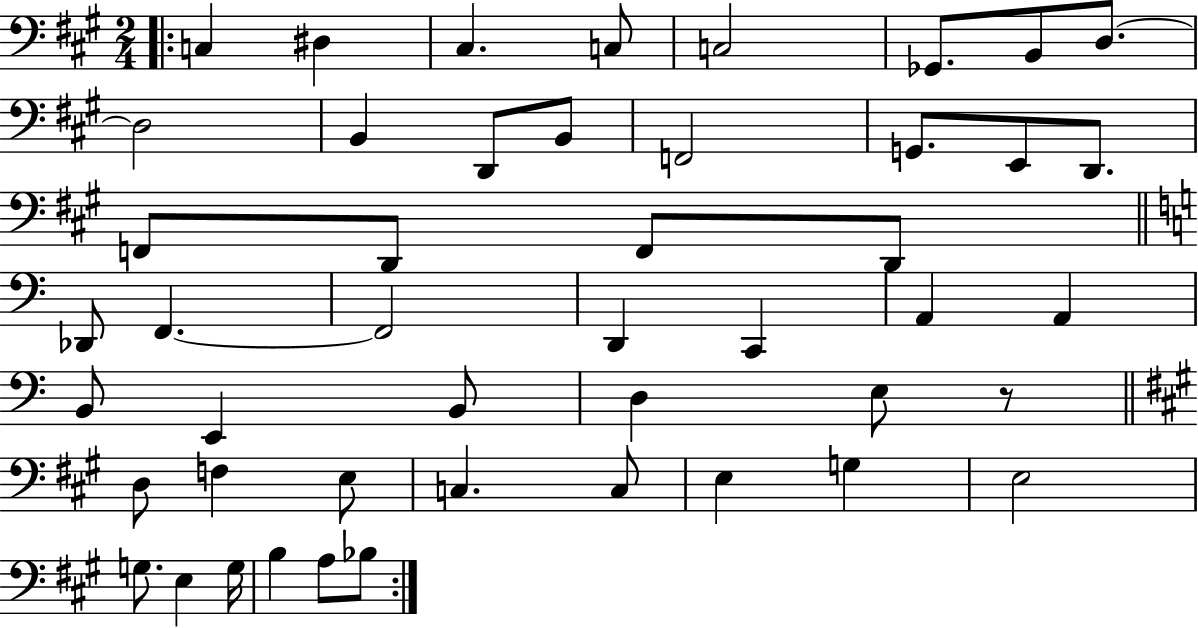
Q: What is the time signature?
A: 2/4